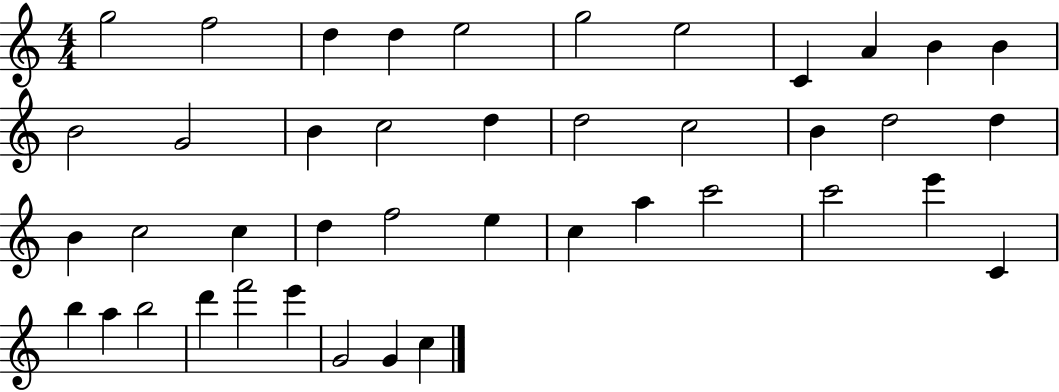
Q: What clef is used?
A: treble